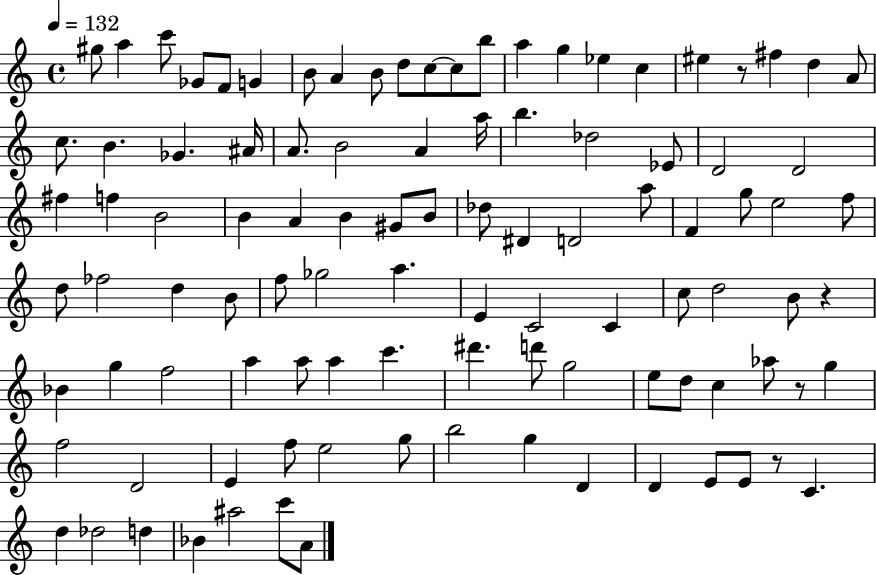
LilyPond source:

{
  \clef treble
  \time 4/4
  \defaultTimeSignature
  \key c \major
  \tempo 4 = 132
  gis''8 a''4 c'''8 ges'8 f'8 g'4 | b'8 a'4 b'8 d''8 c''8~ c''8 b''8 | a''4 g''4 ees''4 c''4 | eis''4 r8 fis''4 d''4 a'8 | \break c''8. b'4. ges'4. ais'16 | a'8. b'2 a'4 a''16 | b''4. des''2 ees'8 | d'2 d'2 | \break fis''4 f''4 b'2 | b'4 a'4 b'4 gis'8 b'8 | des''8 dis'4 d'2 a''8 | f'4 g''8 e''2 f''8 | \break d''8 fes''2 d''4 b'8 | f''8 ges''2 a''4. | e'4 c'2 c'4 | c''8 d''2 b'8 r4 | \break bes'4 g''4 f''2 | a''4 a''8 a''4 c'''4. | dis'''4. d'''8 g''2 | e''8 d''8 c''4 aes''8 r8 g''4 | \break f''2 d'2 | e'4 f''8 e''2 g''8 | b''2 g''4 d'4 | d'4 e'8 e'8 r8 c'4. | \break d''4 des''2 d''4 | bes'4 ais''2 c'''8 a'8 | \bar "|."
}